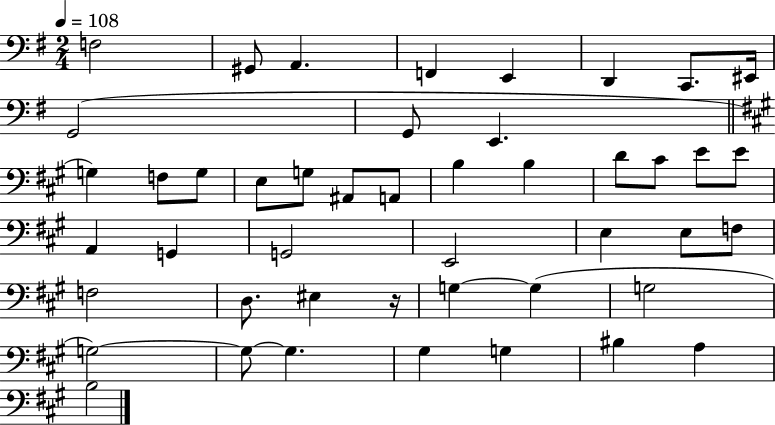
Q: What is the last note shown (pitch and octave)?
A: B3